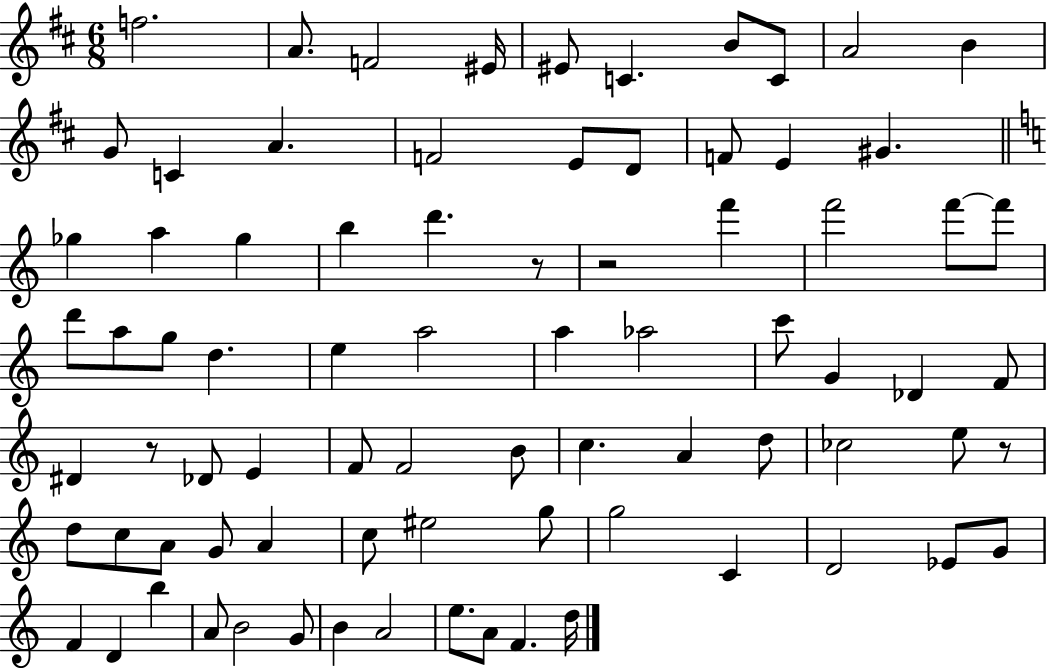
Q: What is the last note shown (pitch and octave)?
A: D5